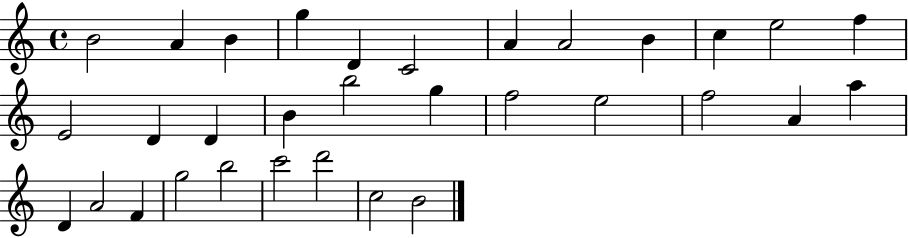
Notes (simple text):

B4/h A4/q B4/q G5/q D4/q C4/h A4/q A4/h B4/q C5/q E5/h F5/q E4/h D4/q D4/q B4/q B5/h G5/q F5/h E5/h F5/h A4/q A5/q D4/q A4/h F4/q G5/h B5/h C6/h D6/h C5/h B4/h